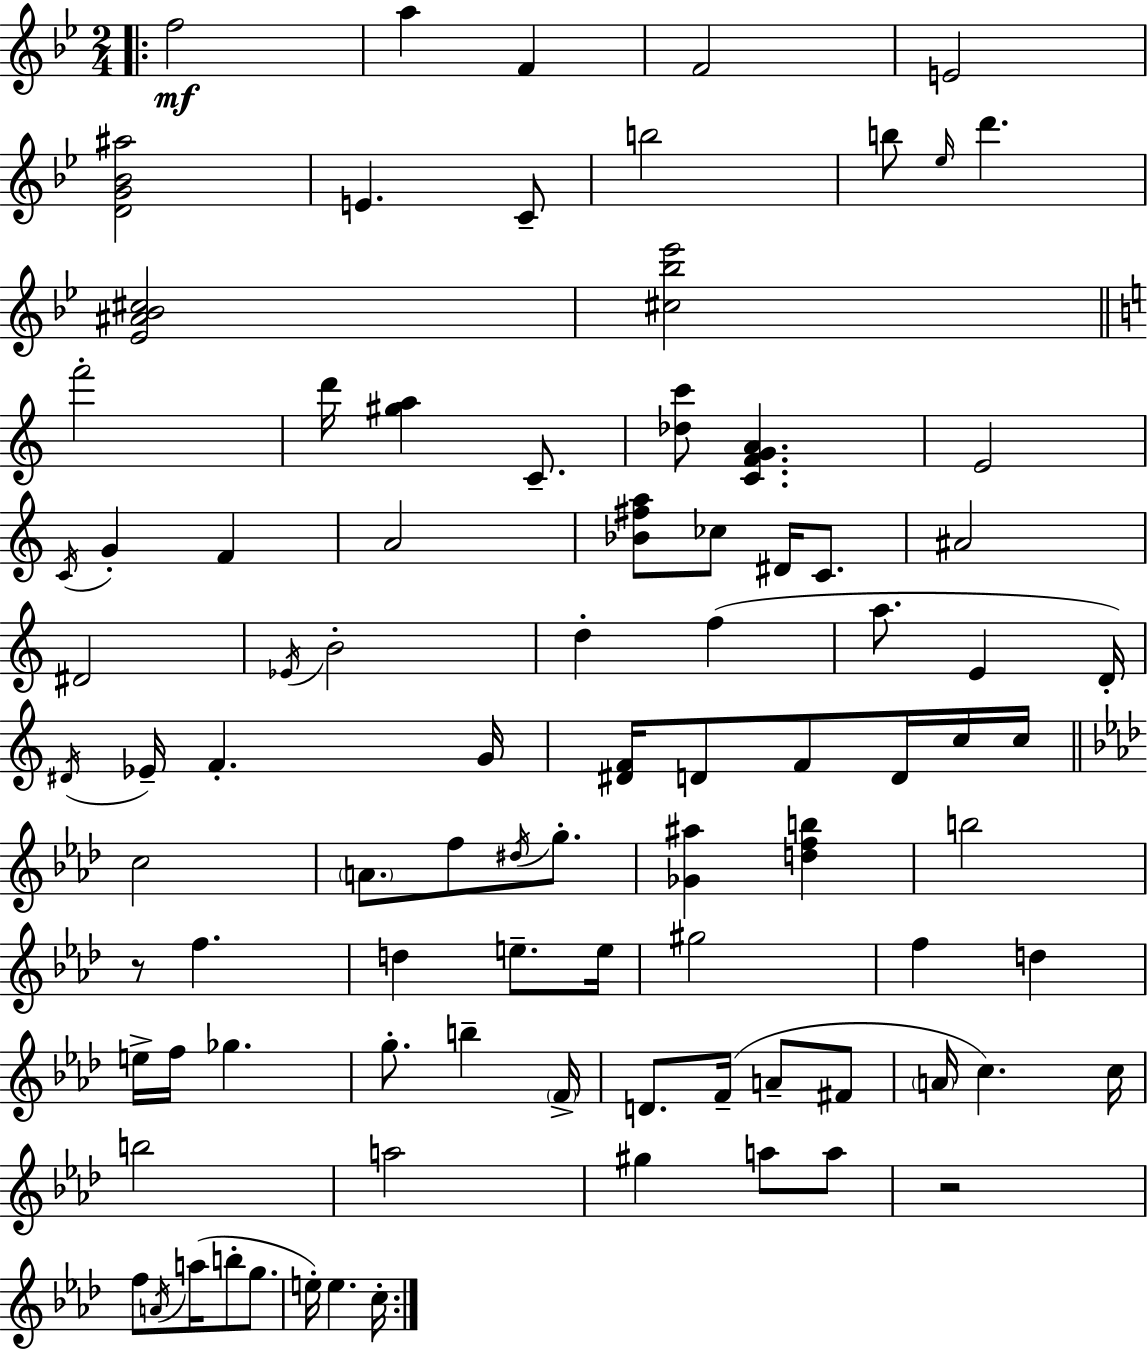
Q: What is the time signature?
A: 2/4